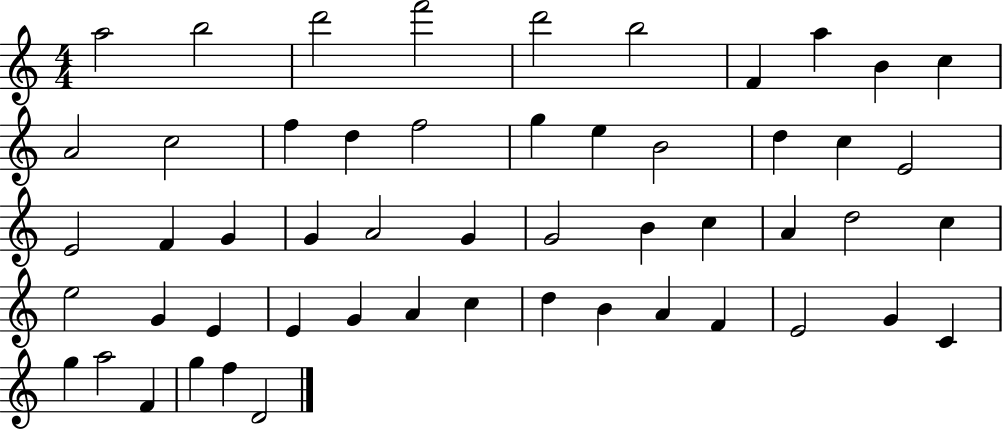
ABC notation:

X:1
T:
M:4/4
L:1/8
K:C
a4 b4 | d'4 f'4 | d'4 b4 | F2 a2 B2 c2 |
A4 c4 | f2 d2 f4 | g2 e2 B4 | d2 c2 E4 |
E4 F2 G2 | G2 A4 G2 | G4 B2 c2 | A2 d4 c2 |
e4 G2 E2 | E2 G2 A2 c2 | d2 B2 A2 F2 | E4 G2 C2 |
g2 a4 F2 | g2 f2 D4 |]